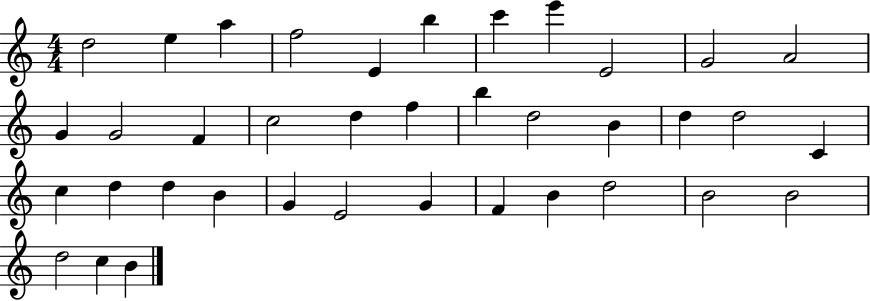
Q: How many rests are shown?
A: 0